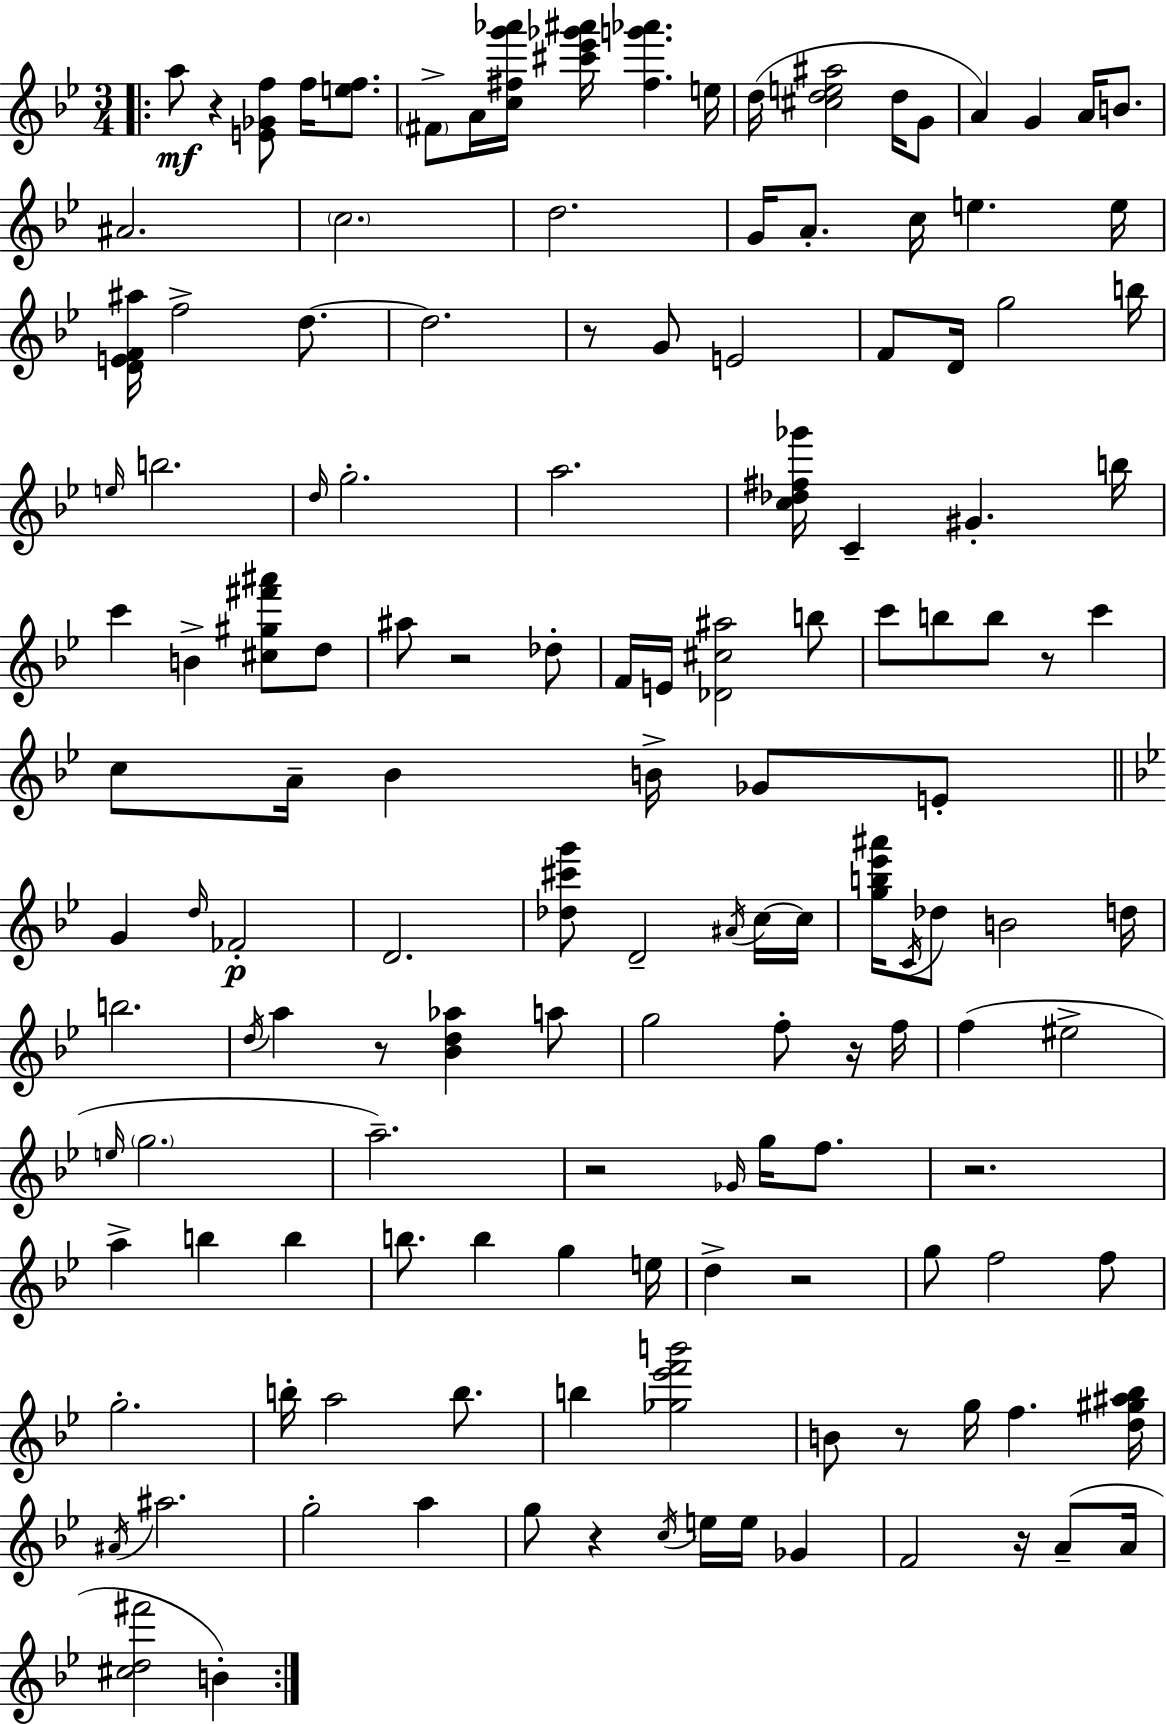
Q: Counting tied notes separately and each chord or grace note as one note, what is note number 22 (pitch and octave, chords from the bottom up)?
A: G4